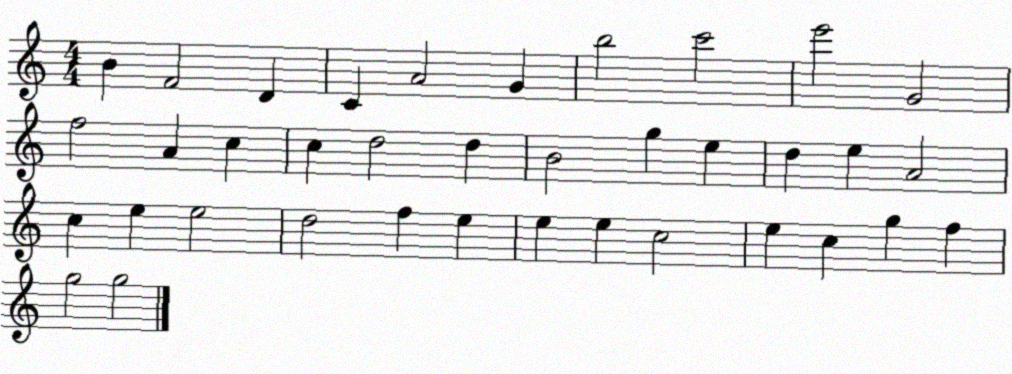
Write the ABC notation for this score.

X:1
T:
M:4/4
L:1/8
K:C
B2 F4 D2 | C2 A4 G2 | b4 c'4 | e'4 G4 |
f4 A2 c2 | c2 d4 d2 | B4 g2 e2 | d2 e2 A4 |
c2 e2 e4 | d4 f2 e2 | e2 e2 c4 | e2 c2 g2 f2 |
g4 g4 |]